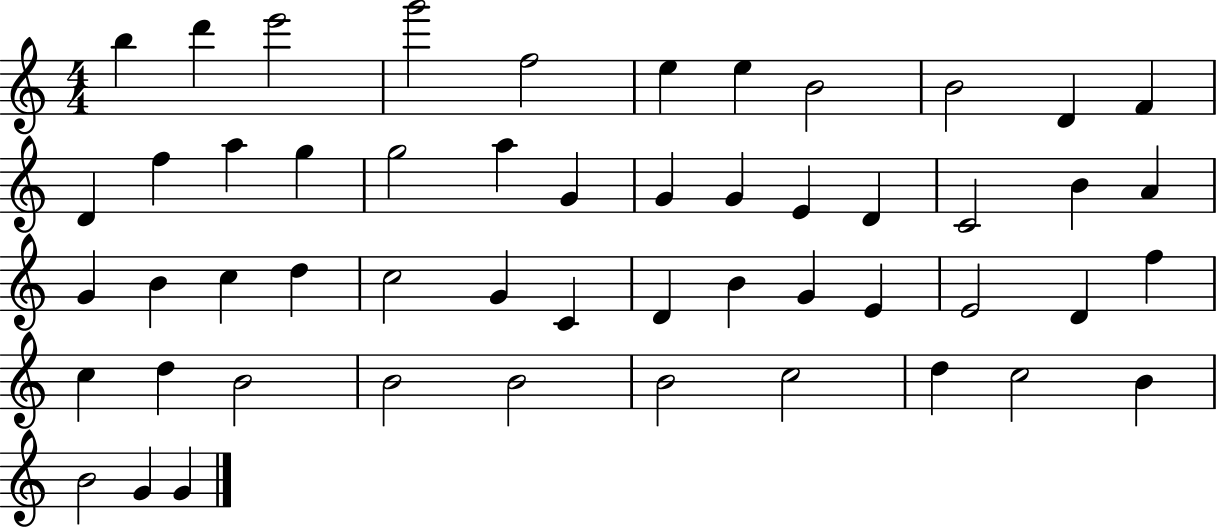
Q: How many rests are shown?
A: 0